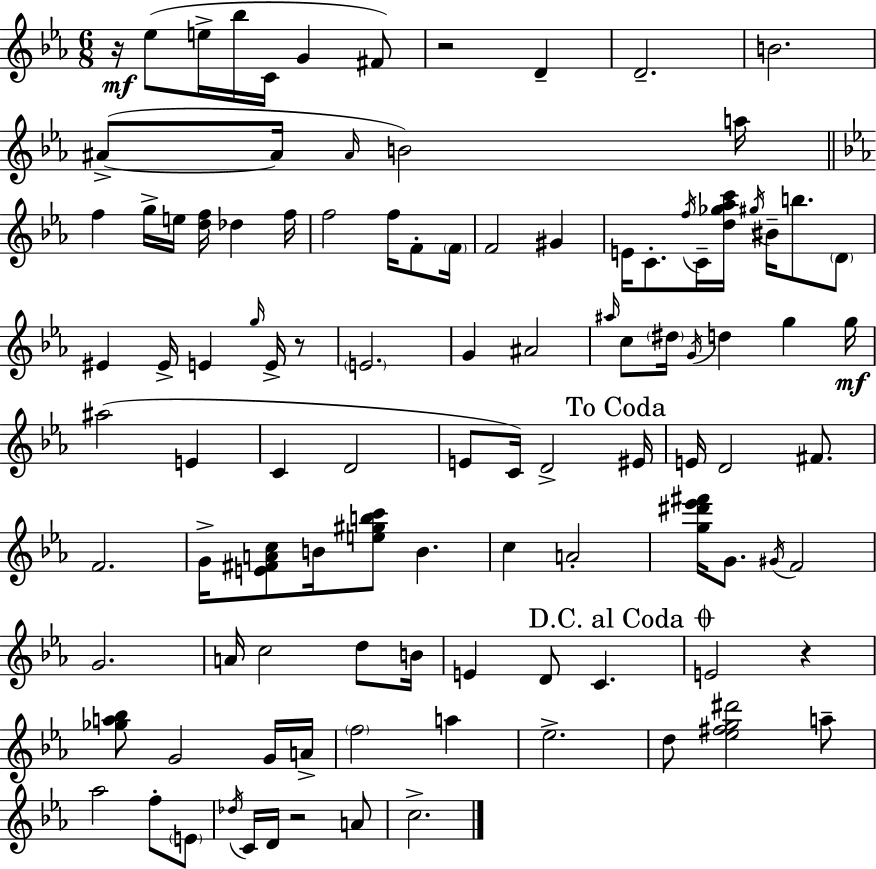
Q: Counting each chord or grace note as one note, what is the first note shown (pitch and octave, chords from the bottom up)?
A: Eb5